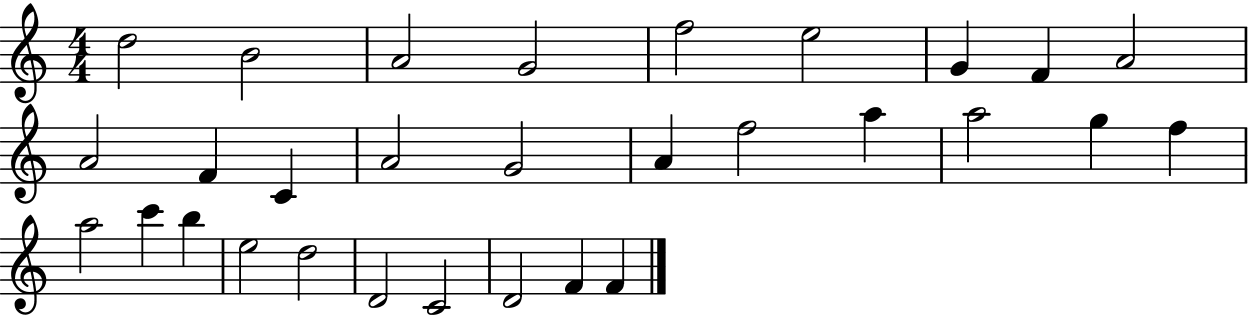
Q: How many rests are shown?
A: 0